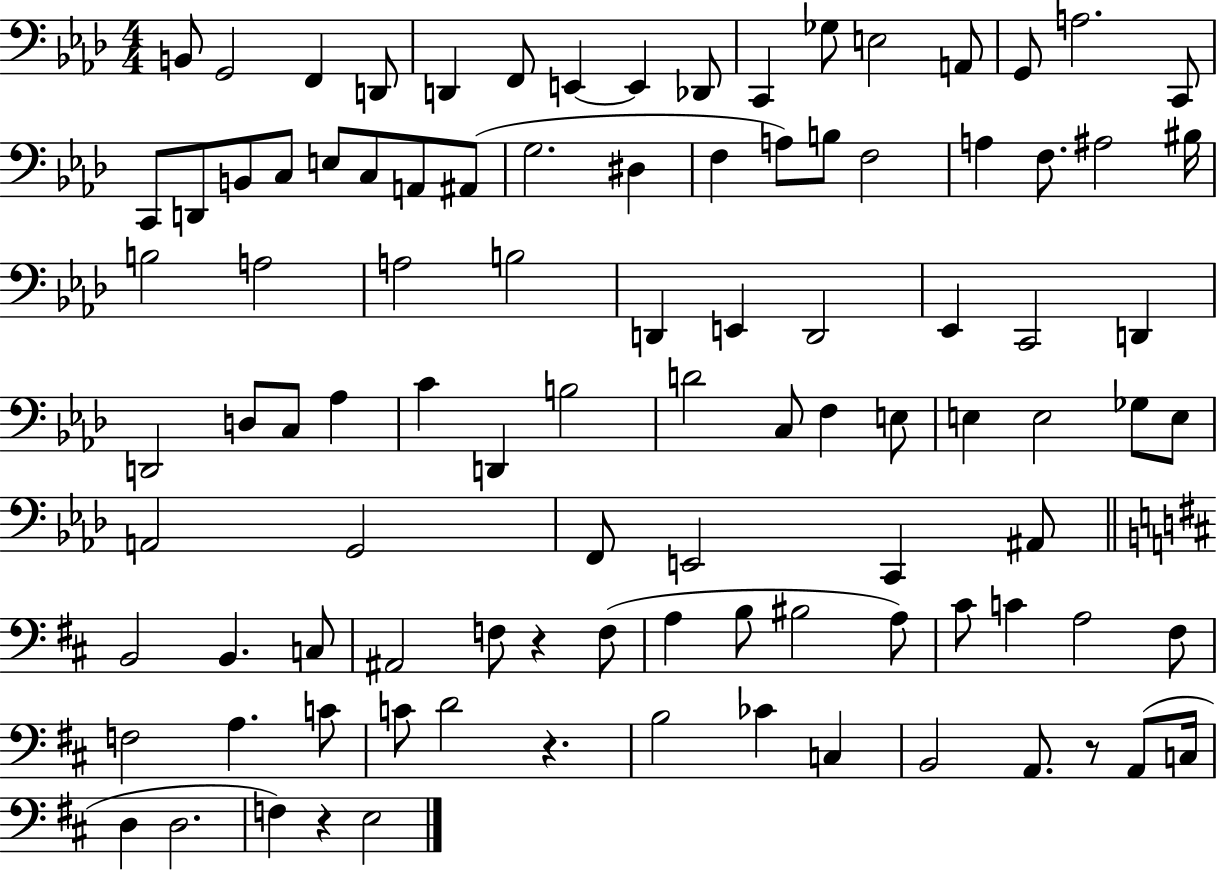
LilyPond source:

{
  \clef bass
  \numericTimeSignature
  \time 4/4
  \key aes \major
  b,8 g,2 f,4 d,8 | d,4 f,8 e,4~ e,4 des,8 | c,4 ges8 e2 a,8 | g,8 a2. c,8 | \break c,8 d,8 b,8 c8 e8 c8 a,8 ais,8( | g2. dis4 | f4 a8) b8 f2 | a4 f8. ais2 bis16 | \break b2 a2 | a2 b2 | d,4 e,4 d,2 | ees,4 c,2 d,4 | \break d,2 d8 c8 aes4 | c'4 d,4 b2 | d'2 c8 f4 e8 | e4 e2 ges8 e8 | \break a,2 g,2 | f,8 e,2 c,4 ais,8 | \bar "||" \break \key d \major b,2 b,4. c8 | ais,2 f8 r4 f8( | a4 b8 bis2 a8) | cis'8 c'4 a2 fis8 | \break f2 a4. c'8 | c'8 d'2 r4. | b2 ces'4 c4 | b,2 a,8. r8 a,8( c16 | \break d4 d2. | f4) r4 e2 | \bar "|."
}